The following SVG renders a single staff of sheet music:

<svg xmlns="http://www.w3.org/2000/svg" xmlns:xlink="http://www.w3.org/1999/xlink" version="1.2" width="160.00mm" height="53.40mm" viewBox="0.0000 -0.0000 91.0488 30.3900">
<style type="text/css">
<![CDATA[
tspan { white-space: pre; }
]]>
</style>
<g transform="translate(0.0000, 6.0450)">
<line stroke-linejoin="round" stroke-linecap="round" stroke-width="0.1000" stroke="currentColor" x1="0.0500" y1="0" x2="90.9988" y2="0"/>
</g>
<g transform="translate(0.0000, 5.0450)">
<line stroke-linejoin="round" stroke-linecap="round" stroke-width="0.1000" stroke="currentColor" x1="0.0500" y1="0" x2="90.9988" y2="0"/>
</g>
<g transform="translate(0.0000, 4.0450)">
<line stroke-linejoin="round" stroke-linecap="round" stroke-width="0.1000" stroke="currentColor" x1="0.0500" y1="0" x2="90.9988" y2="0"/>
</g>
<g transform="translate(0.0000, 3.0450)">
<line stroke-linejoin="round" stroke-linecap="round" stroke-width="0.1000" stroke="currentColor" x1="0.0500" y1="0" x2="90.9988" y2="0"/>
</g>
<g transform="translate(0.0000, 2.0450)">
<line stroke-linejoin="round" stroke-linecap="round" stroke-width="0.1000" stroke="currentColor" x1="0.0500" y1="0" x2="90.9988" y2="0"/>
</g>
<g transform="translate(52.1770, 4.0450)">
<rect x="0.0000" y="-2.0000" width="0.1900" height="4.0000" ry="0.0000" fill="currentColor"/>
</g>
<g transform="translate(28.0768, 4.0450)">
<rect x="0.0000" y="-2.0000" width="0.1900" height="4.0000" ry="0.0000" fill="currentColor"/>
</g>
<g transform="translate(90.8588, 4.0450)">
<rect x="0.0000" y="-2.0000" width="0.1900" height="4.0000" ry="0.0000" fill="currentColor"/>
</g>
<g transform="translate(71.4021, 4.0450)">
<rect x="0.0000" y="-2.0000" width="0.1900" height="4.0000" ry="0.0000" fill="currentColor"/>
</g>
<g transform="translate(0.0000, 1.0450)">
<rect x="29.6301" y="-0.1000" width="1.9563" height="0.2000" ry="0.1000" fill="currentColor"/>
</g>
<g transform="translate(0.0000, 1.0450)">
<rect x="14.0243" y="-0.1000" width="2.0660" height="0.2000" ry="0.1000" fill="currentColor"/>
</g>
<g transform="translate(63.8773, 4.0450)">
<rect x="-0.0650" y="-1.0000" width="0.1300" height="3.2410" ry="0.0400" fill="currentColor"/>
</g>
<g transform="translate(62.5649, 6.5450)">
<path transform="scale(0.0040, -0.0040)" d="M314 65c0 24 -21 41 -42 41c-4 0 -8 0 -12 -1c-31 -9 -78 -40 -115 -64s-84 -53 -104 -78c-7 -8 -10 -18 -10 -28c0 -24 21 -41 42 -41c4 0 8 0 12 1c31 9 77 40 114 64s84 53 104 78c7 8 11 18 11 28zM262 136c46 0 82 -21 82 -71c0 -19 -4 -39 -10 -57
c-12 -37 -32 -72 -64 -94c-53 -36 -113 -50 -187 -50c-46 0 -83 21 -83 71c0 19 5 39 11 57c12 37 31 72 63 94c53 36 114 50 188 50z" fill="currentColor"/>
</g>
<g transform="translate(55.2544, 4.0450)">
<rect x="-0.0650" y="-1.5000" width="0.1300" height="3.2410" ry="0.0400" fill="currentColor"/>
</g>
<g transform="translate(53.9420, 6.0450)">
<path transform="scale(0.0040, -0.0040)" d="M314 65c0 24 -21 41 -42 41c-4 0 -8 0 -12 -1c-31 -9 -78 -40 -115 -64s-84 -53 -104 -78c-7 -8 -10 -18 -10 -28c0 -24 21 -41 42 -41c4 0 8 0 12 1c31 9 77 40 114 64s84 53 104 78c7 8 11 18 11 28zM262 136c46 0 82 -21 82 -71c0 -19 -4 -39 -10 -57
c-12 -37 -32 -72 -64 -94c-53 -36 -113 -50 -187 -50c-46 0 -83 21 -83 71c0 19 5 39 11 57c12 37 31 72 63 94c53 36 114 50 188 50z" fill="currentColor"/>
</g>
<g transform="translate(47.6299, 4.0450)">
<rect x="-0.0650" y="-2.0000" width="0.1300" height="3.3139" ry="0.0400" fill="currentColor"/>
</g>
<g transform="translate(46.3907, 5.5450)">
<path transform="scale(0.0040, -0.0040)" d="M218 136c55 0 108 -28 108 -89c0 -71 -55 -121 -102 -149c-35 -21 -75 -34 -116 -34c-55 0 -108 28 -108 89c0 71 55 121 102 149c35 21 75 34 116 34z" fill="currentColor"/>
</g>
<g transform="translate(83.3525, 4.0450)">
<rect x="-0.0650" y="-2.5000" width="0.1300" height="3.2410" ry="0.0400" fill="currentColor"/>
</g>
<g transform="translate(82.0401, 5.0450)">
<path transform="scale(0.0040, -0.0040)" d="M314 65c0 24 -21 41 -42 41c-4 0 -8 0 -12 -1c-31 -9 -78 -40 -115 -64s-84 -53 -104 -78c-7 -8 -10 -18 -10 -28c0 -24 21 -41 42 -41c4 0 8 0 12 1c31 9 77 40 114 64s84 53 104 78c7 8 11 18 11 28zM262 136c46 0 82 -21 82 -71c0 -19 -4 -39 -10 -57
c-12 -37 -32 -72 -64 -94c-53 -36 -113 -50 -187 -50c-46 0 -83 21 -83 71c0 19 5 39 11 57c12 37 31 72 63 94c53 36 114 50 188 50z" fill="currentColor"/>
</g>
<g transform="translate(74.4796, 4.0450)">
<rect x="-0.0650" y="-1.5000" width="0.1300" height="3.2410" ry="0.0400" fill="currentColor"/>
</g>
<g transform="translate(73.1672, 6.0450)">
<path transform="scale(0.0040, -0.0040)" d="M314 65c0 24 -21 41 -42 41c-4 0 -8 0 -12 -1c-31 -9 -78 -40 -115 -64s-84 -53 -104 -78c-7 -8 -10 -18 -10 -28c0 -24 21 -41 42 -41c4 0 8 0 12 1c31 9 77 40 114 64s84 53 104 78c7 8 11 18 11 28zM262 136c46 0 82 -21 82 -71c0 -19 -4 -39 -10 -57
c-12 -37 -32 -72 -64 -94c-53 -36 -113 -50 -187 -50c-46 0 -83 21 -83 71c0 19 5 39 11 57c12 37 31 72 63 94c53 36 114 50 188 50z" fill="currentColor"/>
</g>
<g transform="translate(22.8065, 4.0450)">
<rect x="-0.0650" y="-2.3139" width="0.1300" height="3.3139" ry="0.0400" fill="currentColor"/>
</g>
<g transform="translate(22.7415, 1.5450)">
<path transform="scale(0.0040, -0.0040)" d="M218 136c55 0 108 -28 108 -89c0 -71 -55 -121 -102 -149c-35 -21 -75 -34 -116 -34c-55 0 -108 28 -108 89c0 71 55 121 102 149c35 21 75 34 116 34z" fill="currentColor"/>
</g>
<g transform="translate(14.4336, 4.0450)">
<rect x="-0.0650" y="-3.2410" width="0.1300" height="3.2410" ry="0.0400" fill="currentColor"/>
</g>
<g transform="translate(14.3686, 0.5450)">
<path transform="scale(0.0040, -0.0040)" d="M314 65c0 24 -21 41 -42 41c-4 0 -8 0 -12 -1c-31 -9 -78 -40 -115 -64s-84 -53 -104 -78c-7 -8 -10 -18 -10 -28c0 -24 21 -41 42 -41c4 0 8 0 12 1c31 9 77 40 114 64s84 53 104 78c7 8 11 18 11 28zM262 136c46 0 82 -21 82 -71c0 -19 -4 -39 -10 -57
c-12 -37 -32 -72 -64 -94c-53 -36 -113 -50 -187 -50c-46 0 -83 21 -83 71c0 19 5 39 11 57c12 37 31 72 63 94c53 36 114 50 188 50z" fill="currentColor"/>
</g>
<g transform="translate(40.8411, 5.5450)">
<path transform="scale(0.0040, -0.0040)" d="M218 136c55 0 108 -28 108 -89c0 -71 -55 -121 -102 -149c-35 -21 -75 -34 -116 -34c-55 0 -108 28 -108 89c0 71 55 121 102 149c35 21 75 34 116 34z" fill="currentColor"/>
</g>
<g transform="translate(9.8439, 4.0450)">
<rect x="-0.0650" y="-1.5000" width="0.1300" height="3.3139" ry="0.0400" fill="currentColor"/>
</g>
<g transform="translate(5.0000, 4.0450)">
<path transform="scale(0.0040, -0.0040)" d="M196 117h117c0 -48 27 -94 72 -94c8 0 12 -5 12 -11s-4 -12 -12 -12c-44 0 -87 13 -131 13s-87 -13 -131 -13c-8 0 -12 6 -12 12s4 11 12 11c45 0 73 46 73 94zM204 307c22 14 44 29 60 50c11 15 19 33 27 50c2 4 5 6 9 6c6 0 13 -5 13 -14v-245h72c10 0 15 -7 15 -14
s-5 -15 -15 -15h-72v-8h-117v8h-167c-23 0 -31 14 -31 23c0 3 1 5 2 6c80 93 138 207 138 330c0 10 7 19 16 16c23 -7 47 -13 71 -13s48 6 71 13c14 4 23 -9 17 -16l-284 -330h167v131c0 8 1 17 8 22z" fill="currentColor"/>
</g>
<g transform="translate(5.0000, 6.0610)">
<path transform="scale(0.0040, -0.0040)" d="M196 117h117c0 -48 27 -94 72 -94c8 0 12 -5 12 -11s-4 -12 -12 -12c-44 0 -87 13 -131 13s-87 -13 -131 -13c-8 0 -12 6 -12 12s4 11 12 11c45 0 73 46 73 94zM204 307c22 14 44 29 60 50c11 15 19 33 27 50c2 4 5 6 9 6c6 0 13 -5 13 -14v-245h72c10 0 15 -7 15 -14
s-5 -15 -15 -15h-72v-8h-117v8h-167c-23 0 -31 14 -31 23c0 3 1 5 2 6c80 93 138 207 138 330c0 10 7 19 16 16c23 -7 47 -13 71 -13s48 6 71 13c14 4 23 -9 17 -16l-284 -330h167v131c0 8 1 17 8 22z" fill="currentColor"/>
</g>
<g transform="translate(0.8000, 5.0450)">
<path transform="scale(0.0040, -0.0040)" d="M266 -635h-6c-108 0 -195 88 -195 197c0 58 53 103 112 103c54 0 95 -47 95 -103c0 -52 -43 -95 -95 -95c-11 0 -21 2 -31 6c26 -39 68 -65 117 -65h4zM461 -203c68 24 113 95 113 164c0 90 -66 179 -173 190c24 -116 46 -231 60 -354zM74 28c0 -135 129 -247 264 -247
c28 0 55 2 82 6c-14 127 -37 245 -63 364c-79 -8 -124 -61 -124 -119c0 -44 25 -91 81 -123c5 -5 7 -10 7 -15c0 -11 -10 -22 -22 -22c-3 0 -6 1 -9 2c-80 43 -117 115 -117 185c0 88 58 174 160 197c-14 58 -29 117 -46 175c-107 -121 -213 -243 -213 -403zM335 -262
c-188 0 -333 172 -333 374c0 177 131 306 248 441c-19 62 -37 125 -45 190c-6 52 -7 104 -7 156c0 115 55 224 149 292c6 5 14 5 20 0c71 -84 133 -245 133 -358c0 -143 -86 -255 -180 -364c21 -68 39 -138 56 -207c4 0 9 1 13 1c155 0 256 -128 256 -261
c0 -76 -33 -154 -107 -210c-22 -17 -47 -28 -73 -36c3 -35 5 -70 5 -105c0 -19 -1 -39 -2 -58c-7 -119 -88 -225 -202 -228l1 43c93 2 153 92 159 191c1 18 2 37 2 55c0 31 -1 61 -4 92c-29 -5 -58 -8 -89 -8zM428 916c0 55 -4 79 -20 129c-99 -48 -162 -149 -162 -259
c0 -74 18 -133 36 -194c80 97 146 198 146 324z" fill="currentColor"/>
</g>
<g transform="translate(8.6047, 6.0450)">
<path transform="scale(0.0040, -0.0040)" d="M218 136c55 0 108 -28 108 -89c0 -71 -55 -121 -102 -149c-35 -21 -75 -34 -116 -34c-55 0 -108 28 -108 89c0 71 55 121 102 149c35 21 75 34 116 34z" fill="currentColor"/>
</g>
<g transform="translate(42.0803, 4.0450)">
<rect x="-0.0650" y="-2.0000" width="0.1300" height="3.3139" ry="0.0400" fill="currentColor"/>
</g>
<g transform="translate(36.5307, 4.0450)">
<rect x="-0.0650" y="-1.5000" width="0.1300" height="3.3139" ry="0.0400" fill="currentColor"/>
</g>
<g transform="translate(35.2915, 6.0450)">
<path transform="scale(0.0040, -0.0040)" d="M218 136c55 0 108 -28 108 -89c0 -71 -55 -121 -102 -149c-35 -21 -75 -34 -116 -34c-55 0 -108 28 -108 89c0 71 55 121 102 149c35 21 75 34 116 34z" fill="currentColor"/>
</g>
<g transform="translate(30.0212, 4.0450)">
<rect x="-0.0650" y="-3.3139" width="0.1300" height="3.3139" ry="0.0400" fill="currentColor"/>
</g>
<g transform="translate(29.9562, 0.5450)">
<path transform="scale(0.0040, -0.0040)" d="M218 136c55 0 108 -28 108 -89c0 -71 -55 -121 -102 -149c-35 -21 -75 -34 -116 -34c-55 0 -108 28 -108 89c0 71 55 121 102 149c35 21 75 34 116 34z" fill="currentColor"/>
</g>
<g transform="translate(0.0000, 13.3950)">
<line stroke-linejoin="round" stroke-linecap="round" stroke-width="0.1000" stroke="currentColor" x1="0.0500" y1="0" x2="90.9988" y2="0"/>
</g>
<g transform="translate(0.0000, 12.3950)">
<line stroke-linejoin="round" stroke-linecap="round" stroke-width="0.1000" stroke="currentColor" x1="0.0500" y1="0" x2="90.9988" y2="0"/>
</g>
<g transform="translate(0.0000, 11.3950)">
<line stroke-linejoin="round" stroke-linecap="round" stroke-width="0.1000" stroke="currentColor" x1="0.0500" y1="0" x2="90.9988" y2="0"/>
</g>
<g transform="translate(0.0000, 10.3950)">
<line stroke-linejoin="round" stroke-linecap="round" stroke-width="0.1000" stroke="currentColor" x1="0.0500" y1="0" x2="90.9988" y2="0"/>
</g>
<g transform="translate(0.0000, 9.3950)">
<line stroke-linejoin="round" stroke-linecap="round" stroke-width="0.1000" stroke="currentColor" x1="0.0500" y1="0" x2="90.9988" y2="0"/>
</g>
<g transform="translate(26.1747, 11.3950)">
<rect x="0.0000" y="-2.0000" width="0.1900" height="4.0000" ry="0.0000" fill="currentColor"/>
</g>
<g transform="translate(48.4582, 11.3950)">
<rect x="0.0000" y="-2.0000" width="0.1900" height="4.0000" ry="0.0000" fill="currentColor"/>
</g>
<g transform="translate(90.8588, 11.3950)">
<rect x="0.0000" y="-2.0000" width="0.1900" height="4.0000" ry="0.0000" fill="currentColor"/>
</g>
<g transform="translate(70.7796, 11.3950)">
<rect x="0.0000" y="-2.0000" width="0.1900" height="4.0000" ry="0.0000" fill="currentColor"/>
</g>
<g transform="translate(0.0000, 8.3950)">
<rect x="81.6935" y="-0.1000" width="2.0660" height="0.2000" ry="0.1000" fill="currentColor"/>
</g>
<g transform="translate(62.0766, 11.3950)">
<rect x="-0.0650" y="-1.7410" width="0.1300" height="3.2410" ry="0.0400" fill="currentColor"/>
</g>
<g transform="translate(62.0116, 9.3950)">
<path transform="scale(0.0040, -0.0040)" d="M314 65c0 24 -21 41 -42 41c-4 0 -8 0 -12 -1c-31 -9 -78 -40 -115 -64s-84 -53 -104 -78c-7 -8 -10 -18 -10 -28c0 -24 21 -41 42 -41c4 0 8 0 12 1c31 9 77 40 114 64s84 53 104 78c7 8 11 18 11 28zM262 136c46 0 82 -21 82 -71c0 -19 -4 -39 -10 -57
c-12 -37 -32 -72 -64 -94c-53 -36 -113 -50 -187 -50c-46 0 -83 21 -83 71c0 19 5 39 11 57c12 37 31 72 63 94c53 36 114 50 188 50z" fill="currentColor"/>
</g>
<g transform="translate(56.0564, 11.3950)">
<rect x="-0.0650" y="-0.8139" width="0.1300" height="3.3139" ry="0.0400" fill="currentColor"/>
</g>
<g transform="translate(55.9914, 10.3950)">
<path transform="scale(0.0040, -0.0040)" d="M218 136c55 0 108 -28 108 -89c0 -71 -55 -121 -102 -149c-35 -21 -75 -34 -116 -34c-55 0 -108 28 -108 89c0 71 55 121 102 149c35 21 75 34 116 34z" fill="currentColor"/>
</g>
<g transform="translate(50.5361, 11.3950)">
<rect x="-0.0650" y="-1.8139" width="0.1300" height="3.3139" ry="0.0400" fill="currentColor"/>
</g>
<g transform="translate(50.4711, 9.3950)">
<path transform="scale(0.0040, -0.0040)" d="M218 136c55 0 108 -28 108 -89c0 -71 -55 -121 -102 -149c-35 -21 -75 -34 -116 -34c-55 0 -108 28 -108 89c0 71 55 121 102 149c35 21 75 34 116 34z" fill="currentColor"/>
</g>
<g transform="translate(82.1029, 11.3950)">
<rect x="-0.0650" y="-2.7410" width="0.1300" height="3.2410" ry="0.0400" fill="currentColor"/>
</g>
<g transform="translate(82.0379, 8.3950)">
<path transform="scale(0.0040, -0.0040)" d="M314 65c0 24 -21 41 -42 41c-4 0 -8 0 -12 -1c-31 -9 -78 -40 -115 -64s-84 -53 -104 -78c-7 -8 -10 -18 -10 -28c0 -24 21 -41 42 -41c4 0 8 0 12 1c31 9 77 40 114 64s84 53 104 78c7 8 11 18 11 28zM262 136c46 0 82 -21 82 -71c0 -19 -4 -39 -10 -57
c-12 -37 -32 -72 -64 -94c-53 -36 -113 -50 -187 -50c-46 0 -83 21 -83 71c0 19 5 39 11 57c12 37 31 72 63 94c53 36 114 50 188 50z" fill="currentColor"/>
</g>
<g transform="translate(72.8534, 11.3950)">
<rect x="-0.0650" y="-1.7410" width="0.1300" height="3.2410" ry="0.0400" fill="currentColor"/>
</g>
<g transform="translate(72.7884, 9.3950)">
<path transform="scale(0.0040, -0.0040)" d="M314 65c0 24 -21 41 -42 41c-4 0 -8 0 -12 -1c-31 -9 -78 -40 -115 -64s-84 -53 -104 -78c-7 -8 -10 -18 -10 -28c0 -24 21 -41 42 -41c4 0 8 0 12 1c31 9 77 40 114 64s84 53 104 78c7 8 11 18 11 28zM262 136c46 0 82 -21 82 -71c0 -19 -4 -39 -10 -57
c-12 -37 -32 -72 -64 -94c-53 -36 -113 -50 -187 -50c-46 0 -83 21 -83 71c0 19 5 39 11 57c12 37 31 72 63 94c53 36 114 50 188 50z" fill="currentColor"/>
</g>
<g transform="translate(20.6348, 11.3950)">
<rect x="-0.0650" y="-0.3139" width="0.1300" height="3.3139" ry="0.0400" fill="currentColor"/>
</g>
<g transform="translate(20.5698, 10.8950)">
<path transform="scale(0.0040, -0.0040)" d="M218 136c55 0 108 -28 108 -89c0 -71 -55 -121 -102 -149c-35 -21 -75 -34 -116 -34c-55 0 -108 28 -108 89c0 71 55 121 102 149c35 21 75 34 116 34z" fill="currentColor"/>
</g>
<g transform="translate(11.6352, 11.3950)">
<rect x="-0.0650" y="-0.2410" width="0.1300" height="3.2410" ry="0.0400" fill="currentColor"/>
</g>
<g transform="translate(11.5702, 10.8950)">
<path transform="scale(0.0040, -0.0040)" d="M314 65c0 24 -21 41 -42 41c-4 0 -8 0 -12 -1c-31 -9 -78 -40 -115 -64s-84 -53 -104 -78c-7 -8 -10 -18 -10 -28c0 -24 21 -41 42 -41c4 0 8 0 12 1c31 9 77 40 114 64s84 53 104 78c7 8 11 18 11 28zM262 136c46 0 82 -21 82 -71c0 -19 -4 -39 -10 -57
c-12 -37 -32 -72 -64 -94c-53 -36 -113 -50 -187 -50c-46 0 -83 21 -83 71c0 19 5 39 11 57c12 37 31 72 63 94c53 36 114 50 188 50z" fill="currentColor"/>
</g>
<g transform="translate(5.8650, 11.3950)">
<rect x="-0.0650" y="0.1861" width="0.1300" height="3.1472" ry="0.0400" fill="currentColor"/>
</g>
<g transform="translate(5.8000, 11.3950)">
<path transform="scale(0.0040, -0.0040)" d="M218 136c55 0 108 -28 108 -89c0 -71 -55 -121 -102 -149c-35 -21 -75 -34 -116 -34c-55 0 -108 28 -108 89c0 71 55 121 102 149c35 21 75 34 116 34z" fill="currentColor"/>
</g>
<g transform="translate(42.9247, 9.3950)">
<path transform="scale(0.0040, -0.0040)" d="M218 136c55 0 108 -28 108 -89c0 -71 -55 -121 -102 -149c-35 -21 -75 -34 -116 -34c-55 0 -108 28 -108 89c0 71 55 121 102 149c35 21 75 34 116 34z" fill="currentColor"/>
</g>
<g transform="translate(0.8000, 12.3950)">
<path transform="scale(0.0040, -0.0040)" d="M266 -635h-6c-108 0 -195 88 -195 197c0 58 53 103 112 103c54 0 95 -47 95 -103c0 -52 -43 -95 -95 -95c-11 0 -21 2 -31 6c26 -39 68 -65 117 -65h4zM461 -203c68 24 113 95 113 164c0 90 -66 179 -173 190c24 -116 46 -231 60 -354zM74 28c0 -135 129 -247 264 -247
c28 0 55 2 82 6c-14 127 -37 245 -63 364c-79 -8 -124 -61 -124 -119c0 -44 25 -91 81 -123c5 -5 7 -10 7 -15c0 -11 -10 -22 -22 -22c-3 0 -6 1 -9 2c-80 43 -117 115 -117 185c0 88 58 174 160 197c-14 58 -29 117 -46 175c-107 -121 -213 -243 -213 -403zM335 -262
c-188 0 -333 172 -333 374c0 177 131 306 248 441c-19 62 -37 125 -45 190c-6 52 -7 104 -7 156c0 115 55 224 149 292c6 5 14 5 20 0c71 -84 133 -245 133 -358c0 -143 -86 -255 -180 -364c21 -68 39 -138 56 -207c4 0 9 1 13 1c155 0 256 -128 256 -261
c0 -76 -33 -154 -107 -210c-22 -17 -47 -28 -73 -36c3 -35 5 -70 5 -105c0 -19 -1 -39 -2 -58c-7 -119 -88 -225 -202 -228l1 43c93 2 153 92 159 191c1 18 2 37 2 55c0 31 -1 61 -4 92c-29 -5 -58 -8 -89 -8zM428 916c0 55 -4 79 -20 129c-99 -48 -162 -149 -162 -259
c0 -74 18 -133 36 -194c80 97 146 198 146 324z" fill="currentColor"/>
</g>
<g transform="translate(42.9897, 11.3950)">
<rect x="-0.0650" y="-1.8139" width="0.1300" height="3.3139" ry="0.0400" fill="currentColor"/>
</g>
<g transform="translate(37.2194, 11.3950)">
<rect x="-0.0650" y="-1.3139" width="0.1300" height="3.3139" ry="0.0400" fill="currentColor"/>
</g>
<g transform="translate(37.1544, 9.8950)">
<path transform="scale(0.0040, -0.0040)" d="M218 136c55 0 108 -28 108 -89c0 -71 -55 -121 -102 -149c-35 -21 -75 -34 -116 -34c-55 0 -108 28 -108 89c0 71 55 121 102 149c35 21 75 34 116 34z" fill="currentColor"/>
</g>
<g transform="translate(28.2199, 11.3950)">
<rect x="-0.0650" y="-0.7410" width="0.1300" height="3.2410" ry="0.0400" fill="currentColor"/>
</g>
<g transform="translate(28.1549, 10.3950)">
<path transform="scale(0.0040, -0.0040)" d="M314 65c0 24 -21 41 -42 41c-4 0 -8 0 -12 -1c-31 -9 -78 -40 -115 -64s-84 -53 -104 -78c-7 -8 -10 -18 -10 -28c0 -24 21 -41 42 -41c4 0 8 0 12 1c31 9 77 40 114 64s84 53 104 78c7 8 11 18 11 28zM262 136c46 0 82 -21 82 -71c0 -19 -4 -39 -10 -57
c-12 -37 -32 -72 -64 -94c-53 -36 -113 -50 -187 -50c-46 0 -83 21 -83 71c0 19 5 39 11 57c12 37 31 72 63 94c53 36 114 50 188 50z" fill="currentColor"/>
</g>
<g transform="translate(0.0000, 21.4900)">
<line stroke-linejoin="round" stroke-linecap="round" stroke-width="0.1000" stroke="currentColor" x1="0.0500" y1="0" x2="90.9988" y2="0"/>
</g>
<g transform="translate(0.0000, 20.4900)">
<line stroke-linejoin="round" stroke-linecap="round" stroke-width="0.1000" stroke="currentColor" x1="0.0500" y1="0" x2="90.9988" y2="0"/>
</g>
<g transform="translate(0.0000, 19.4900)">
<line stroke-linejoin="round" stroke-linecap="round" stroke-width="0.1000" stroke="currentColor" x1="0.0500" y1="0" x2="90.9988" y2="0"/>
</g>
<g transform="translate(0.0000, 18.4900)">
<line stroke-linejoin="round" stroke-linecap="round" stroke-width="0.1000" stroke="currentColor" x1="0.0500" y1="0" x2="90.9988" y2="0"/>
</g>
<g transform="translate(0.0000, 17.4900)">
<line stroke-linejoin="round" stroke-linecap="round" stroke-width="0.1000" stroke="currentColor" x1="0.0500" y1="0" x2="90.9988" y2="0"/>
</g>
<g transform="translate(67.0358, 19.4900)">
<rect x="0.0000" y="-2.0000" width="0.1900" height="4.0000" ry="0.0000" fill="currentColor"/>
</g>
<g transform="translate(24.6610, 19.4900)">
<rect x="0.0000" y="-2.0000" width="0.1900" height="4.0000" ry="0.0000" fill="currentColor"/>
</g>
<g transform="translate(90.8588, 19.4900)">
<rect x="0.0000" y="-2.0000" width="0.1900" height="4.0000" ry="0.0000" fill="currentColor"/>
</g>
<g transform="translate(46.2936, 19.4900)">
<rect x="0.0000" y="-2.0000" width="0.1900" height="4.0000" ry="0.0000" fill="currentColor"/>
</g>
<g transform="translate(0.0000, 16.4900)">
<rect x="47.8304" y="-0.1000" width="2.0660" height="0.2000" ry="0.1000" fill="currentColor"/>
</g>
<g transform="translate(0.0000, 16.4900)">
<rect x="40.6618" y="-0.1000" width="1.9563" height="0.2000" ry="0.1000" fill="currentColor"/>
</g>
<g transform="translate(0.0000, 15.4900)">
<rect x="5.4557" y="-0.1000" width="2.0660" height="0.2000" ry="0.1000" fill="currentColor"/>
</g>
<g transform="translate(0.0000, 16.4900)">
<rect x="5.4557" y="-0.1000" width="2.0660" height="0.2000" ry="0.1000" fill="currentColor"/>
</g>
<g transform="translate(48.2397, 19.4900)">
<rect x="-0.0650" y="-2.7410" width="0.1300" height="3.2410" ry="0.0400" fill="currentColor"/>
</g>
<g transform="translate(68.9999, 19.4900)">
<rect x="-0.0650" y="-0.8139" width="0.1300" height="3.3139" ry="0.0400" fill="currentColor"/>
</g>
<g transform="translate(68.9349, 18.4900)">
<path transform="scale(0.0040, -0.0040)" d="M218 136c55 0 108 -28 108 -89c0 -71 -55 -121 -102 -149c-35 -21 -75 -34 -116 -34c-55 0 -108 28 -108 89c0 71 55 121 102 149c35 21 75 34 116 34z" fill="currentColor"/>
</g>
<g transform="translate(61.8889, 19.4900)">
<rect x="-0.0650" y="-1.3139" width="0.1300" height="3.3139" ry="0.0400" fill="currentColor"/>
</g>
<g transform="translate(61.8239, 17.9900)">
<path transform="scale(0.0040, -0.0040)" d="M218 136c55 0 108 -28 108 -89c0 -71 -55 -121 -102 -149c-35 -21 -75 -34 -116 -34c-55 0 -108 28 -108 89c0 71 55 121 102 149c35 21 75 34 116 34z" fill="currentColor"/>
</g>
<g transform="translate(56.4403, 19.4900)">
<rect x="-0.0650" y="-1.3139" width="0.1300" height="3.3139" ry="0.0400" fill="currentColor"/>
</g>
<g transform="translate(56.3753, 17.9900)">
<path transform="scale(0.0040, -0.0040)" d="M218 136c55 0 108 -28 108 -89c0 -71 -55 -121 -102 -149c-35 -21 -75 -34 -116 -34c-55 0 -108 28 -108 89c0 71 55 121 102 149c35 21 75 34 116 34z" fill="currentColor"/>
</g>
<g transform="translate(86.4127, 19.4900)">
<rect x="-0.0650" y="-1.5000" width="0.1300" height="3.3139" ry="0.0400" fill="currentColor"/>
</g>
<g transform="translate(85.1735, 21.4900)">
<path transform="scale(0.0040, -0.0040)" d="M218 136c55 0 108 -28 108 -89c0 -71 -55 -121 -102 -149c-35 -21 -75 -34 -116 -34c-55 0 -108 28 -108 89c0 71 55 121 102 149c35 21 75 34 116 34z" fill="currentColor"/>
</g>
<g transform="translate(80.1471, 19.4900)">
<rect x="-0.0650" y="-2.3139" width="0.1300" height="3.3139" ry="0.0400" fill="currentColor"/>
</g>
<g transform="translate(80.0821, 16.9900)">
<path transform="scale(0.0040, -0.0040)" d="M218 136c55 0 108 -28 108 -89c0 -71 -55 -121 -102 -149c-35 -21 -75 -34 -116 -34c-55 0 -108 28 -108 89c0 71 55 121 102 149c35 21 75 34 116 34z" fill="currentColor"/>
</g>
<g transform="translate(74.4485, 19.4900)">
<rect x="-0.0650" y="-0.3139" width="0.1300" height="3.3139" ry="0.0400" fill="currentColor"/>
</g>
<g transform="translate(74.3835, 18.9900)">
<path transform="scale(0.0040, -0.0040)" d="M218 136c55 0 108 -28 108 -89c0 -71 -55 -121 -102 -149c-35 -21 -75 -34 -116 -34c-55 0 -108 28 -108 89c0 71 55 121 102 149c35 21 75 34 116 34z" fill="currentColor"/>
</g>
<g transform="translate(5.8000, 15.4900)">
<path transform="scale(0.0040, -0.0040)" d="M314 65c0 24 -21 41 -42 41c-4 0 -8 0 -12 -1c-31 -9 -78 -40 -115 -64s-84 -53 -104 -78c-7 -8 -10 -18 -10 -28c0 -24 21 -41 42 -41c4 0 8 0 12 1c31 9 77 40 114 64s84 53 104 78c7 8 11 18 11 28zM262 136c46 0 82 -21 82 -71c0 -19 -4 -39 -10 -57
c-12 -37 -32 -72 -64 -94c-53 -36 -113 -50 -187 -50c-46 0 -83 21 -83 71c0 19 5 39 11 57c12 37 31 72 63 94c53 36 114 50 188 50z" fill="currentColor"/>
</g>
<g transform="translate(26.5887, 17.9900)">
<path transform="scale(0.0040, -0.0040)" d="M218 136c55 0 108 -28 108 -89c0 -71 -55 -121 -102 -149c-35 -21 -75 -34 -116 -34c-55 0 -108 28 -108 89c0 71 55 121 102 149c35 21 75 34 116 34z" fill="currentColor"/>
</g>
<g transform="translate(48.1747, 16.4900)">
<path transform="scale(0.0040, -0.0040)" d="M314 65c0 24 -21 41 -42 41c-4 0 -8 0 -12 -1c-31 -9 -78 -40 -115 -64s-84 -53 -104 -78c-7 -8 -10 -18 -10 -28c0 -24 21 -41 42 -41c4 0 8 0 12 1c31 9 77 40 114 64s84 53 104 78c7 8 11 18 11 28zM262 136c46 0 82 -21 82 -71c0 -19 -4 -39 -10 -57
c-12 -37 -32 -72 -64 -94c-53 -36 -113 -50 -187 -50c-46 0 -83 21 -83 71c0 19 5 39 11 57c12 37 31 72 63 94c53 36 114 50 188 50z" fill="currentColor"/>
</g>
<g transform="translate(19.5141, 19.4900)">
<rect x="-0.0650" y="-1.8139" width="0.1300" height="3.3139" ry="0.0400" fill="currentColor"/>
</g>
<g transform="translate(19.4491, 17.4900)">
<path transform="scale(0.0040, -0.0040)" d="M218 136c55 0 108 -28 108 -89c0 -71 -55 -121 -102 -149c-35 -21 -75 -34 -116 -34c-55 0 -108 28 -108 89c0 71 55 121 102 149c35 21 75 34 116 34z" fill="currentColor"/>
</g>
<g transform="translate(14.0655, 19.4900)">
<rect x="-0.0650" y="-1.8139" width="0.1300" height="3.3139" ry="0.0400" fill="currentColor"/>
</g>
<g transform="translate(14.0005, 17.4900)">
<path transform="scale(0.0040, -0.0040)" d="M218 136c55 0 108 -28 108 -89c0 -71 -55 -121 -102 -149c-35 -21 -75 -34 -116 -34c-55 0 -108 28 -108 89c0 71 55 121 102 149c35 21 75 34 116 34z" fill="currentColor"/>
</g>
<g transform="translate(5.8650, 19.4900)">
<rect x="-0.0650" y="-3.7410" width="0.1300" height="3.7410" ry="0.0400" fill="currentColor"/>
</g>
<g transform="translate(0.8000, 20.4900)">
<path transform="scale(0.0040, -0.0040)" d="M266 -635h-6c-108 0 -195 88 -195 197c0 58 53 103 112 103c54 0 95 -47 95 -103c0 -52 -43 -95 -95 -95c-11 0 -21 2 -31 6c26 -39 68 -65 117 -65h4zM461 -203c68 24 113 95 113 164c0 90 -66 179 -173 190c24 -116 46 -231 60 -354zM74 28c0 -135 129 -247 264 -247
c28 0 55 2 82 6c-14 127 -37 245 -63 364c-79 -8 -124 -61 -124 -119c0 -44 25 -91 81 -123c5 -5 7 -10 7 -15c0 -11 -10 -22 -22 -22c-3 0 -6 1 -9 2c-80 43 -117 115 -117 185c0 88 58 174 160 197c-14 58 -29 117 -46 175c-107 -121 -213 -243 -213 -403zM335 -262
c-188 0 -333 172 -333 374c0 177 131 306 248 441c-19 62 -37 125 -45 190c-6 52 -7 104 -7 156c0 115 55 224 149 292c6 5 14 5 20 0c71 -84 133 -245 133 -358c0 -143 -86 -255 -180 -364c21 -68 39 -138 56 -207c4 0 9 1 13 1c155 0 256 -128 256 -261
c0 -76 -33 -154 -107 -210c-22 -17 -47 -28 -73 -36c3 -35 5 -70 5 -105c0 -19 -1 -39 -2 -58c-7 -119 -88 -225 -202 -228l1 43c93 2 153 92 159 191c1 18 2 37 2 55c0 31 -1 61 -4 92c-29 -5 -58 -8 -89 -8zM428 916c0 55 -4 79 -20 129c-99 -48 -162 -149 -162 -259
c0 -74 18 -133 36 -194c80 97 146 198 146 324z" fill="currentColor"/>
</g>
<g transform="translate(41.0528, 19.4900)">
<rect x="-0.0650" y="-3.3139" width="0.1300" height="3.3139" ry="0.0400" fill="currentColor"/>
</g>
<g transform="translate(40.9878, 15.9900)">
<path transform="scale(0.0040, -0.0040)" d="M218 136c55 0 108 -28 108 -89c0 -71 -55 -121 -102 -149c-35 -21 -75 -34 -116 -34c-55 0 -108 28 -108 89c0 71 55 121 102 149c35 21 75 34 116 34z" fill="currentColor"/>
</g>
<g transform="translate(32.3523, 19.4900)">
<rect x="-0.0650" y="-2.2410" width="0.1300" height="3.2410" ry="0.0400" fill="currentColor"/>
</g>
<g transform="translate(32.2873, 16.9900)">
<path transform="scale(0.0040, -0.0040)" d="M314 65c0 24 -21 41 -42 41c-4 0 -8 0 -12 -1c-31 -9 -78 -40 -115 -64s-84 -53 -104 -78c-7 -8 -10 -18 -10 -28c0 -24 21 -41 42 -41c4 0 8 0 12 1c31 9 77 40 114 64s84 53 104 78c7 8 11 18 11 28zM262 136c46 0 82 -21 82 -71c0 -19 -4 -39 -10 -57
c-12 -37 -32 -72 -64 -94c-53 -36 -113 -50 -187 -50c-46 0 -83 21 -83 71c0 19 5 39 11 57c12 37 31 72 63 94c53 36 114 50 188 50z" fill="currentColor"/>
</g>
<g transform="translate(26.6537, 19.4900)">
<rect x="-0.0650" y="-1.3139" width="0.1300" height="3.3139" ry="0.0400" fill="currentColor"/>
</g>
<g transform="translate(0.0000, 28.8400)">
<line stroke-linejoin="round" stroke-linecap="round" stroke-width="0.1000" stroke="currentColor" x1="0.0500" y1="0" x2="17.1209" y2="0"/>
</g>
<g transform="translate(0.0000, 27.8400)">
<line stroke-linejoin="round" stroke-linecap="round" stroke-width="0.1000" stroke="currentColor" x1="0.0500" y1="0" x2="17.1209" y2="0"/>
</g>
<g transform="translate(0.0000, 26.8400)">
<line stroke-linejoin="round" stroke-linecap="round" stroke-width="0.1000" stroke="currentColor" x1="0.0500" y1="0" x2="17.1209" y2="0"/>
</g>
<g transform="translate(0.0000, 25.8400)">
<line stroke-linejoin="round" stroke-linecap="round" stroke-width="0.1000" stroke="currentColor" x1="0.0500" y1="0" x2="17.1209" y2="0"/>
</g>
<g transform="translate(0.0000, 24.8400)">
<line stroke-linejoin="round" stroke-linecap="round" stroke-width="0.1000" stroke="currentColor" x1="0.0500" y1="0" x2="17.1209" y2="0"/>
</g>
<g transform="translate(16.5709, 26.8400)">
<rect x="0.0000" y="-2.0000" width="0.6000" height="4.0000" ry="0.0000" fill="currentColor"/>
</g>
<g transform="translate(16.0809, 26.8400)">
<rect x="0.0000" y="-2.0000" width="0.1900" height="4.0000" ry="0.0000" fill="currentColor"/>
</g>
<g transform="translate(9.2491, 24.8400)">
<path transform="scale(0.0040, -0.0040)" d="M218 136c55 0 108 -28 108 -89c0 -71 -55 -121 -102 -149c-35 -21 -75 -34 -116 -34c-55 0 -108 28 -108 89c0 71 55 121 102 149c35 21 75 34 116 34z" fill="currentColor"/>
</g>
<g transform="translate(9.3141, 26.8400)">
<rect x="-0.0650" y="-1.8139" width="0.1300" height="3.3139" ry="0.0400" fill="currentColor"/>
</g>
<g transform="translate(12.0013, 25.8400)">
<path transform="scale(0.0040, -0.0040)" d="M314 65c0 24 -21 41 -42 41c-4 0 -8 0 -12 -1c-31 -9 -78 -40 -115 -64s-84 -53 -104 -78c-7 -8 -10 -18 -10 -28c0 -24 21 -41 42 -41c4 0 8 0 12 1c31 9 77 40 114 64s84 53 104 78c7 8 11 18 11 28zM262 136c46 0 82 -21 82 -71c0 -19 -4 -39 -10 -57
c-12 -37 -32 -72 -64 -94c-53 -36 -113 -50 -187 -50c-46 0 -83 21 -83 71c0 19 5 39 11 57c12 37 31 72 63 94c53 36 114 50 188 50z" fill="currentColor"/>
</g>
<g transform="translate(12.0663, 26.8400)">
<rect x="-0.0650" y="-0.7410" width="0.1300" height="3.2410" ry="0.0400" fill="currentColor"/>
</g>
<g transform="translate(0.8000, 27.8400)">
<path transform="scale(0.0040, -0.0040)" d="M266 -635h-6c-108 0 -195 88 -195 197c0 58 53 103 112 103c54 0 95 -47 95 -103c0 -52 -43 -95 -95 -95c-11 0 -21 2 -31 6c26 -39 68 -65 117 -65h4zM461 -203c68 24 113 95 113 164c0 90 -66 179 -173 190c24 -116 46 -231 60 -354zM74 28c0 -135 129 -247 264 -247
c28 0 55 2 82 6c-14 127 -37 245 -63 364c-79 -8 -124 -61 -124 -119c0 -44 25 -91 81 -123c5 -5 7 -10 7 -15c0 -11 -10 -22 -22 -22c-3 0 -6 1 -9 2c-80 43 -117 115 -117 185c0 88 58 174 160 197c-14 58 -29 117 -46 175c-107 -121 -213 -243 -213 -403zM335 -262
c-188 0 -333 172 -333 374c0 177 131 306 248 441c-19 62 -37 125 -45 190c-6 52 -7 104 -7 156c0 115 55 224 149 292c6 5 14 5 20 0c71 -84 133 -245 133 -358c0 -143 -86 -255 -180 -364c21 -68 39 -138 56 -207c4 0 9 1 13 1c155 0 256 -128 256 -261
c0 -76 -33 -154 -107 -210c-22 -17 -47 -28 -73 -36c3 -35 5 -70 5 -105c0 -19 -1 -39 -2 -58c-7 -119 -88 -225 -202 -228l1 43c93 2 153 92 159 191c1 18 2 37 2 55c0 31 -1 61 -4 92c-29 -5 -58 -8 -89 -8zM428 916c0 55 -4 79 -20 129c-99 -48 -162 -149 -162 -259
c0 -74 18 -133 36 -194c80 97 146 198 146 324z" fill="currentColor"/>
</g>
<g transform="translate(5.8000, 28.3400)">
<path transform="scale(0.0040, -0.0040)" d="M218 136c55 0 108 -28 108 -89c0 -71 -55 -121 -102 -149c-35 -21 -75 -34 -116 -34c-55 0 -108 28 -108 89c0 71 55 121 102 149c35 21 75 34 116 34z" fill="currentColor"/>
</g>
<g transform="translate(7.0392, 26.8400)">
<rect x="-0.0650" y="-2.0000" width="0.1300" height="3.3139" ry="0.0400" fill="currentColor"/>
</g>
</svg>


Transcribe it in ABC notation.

X:1
T:
M:4/4
L:1/8
K:C
E2 b4 g2 | b2 E2 F2 F2 | E4 D4 | E4 G4 |
B2 c4 c2 | d4 e2 f2 | f2 d2 f4 | f4 a4 |
c'4 f2 f2 | e2 g4 b2 | a4 e2 e2 | d2 c2 g2 E2 |
F2 f2 d4 |]